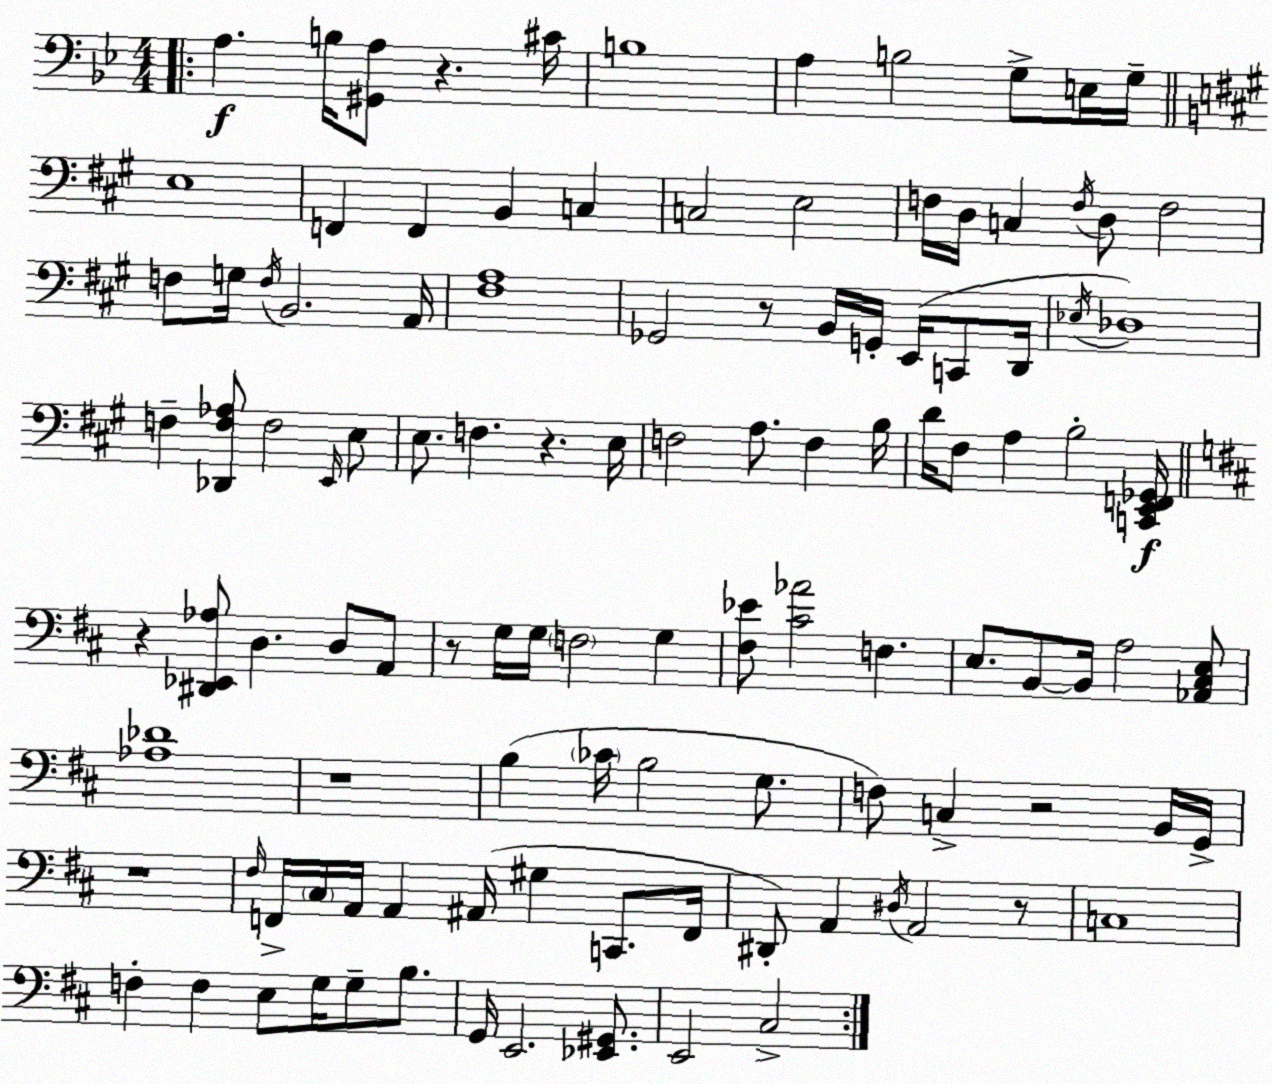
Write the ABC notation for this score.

X:1
T:
M:4/4
L:1/8
K:Gm clef=bass
|: !f!A,3 =B,/2 [^G,,A,] z3 ^C/2 | =B,8 | A,2 =B,4 !accent!G, =E,/2 !tenuto!G,/2 ||
K:A clef=bass
E,8 | =F,,2 =F,,2 B,,2 =C,2 | =C,4 E,4 | =F,/2 D,/2 =C,2 {/=F,/2} D, =F,4 |
=F, =G,/2 {/=F,/2} B,,6 A,,/2 | [F,A,]8 | _G,,4 z B,,/2 .=G,,/2 (E,,/2 =C,, D,,/2 | {/_E,/2} _D,8) |
!tenuto!=F,2 [_D,,=F,_A,] =F,4 {E,,/2} E, | E,3/2 =F,3 z3 E,/2 | =F,4 A,3/2 =F,2 B,/2 | D/2 F, A,2 .B,4 !f![=C,,E,,=F,,_G,,]/2 ||
K:Bm clef=bass
z2 [^D,,_E,,_A,] =D,3 =D, =A,, | z G,/2 G,/2 =F,4 G,2 | [F,_E] [C_A]4 =F,3 | E,3/2 B,,- B,,/2 A,4 [_A,,C,E,] |
[_A,_D]8 | z8 | (B,2 _C/2 B,4 G,3/2 | =F,) !accent!=C,2 z4 B,,/2 !accent!G,,/2 |
z8 | {F,/2} !accent!=F,,/2 C,/2 A,,/2 A,,2 (^A,,/2 ^G,2 =C,,3/2 =F,,/2 | .^D,,) A,,2 {/^D,/2} A,,4 z | =C,8 |
.=F,2 =F,2 E, G,/2 !tenuto!G, B,3/2 | G,,/2 E,,6 [_E,,^G,,]3/2 | E,,4 !accent!C,4 :|